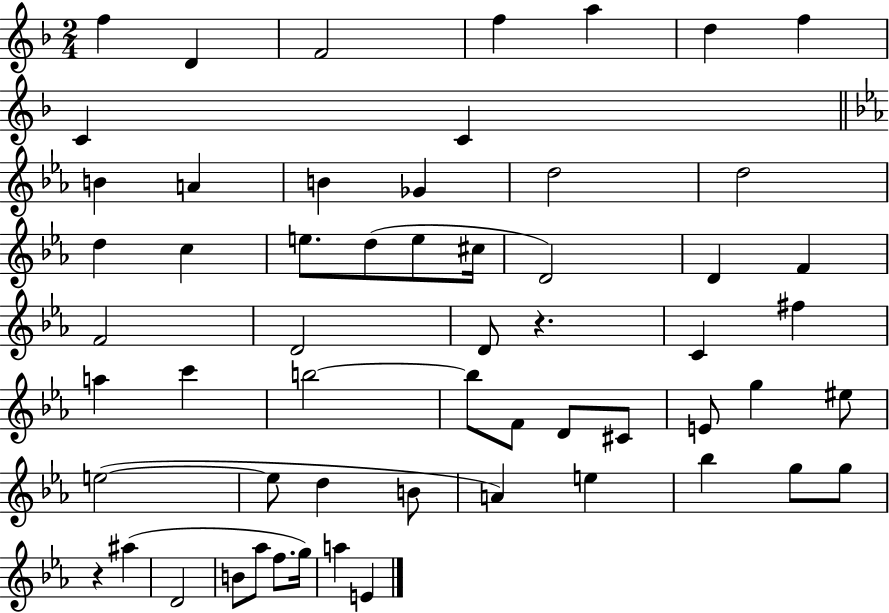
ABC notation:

X:1
T:
M:2/4
L:1/8
K:F
f2 D2 | F4 | f2 a2 | d2 f2 |
C2 C2 ||
K:Eb
=B2 =A2 | =B2 _G2 | d4 | d4 |
d2 c2 | =e3/2 (d =e ^c/2 | D4) | D2 F2 |
F4 | D4 | D z3 | C2 ^f2 |
=a2 c'2 | =b4- | =b F D ^C | =E g2 ^e |
(=e4- | =e d2 =B | =A2) =e2 | b2 g g |
z2 (^a2 | D4 | =B a f3/2 g/2) | =a2 =E2 |]